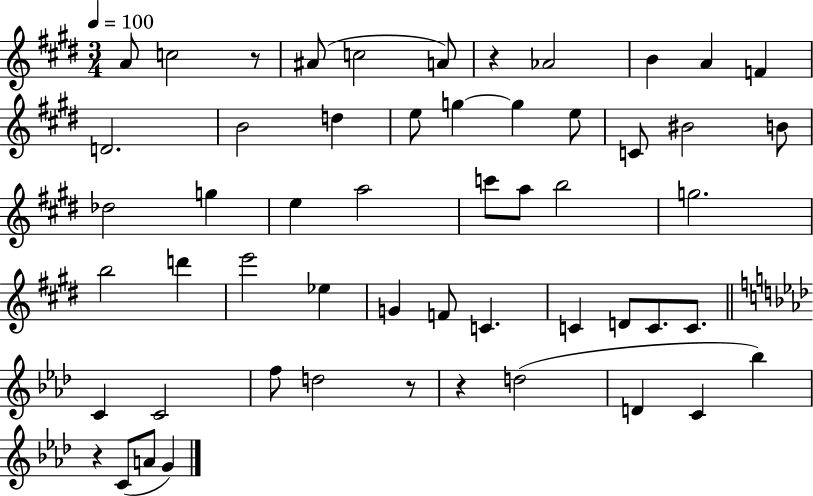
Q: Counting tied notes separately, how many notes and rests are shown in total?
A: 54